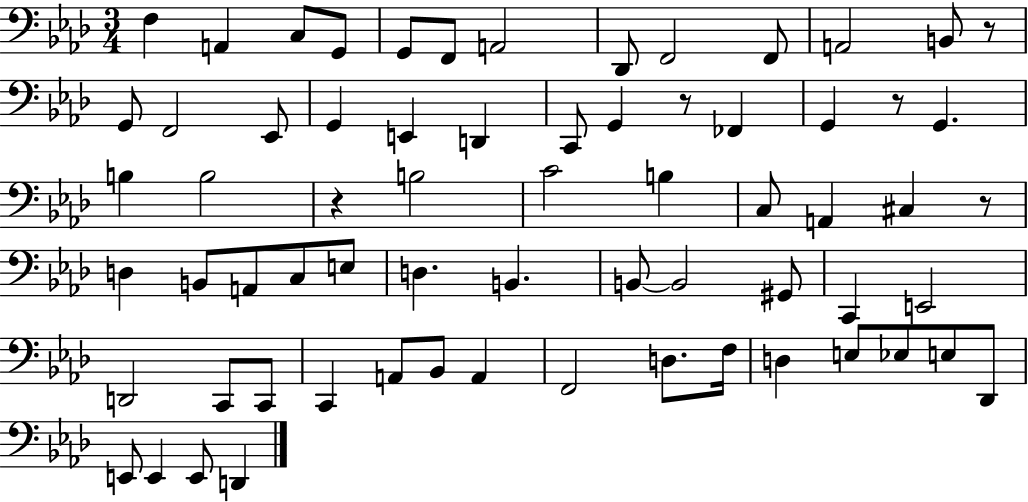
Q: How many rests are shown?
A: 5